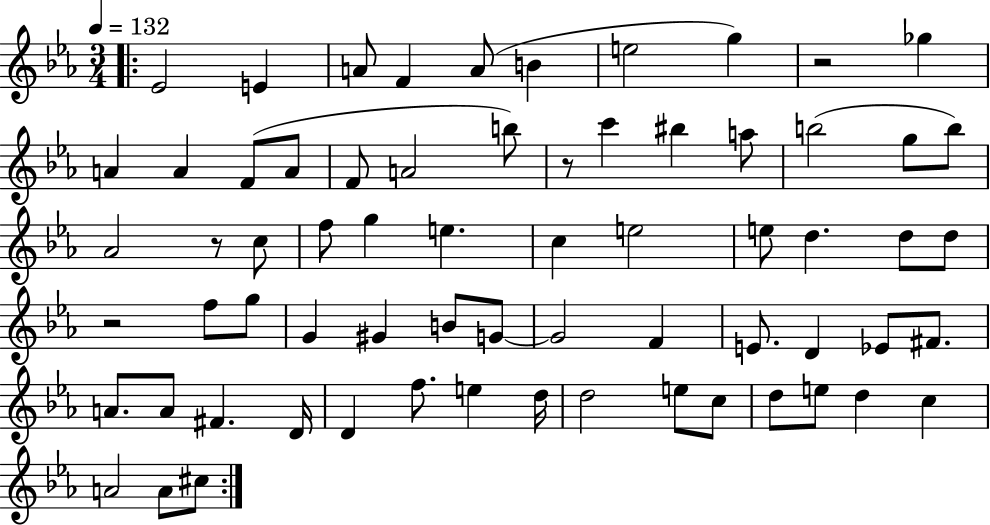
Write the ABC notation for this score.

X:1
T:
M:3/4
L:1/8
Q:1/4=132
K:Eb
|: E4 =E2 | =A F2 (=A =B2 | =e4 g2) | z4 _g2 |
=A2 =A2 (F =A | F =A4 =b) | z c'2 ^b2 =a | (=b4 g =b) |
A4 z c | f g2 =e3 | c2 =e4 | =e d3 d d |
z4 f g | G2 ^G2 =B =G- | G4 F2 | =E3/2 D2 _E ^F3/2 |
=A3/2 =A ^F3 D/2 | D2 f3/2 =e2 d/2 | d4 =e c | d =e d2 c2 |
=A4 =A ^c :|